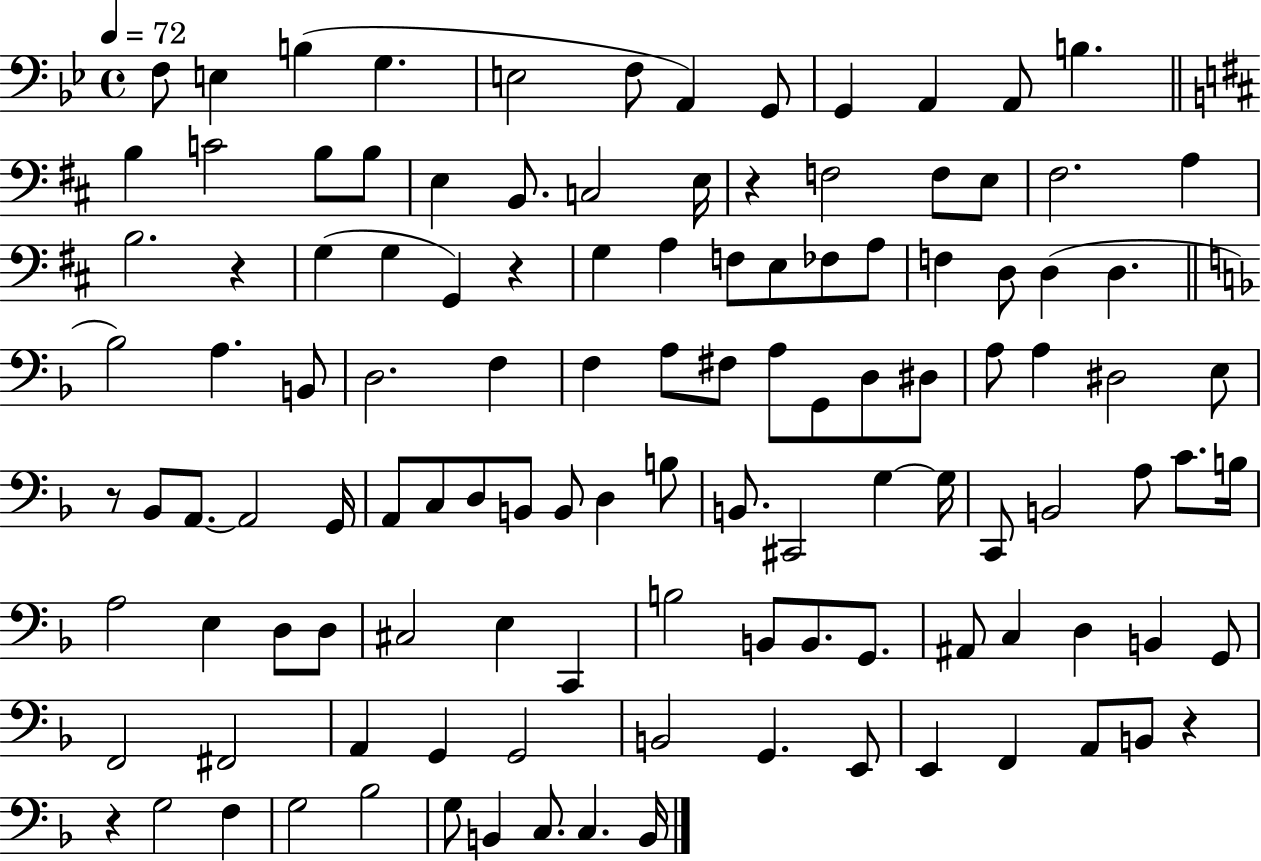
{
  \clef bass
  \time 4/4
  \defaultTimeSignature
  \key bes \major
  \tempo 4 = 72
  f8 e4 b4( g4. | e2 f8 a,4) g,8 | g,4 a,4 a,8 b4. | \bar "||" \break \key d \major b4 c'2 b8 b8 | e4 b,8. c2 e16 | r4 f2 f8 e8 | fis2. a4 | \break b2. r4 | g4( g4 g,4) r4 | g4 a4 f8 e8 fes8 a8 | f4 d8 d4( d4. | \break \bar "||" \break \key f \major bes2) a4. b,8 | d2. f4 | f4 a8 fis8 a8 g,8 d8 dis8 | a8 a4 dis2 e8 | \break r8 bes,8 a,8.~ a,2 g,16 | a,8 c8 d8 b,8 b,8 d4 b8 | b,8. cis,2 g4~ g16 | c,8 b,2 a8 c'8. b16 | \break a2 e4 d8 d8 | cis2 e4 c,4 | b2 b,8 b,8. g,8. | ais,8 c4 d4 b,4 g,8 | \break f,2 fis,2 | a,4 g,4 g,2 | b,2 g,4. e,8 | e,4 f,4 a,8 b,8 r4 | \break r4 g2 f4 | g2 bes2 | g8 b,4 c8. c4. b,16 | \bar "|."
}